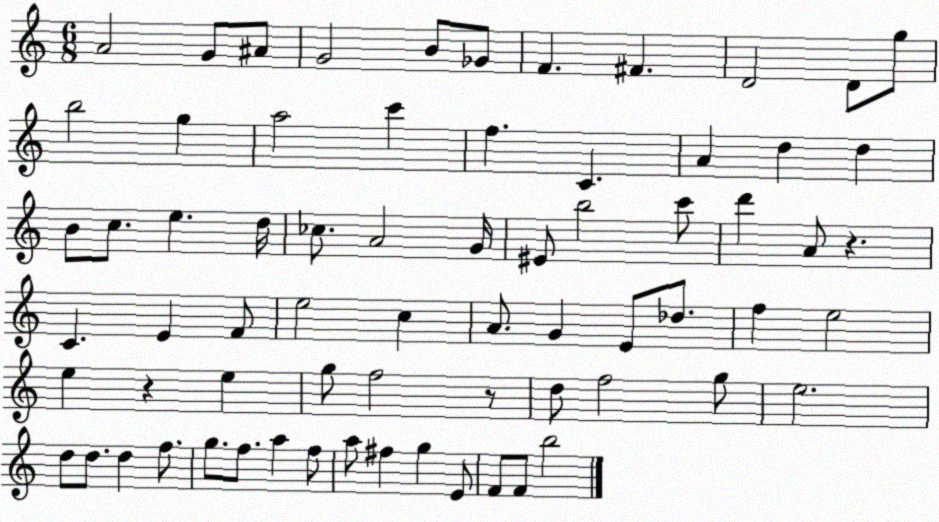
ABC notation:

X:1
T:
M:6/8
L:1/8
K:C
A4 G ^A | G4 B _G | F3 ^F3 | D4 D g |
b4 g2 | a4 c'2 | f3 C3 | A2 d2 d2 |
B c3/2 e3 d/2 | _c3/2 A4 G/2 | ^E b4 c' | d'2 A z3 |
C3 E2 F | e4 c2 | A3/2 G2 E _d3/2 | f2 e4 |
e2 z2 e2 | g f4 z | d f4 g | e6 |
d d3/2 d2 f3/2 | g3/2 f3/2 a2 f | a ^f2 g2 E | F F b4 |]